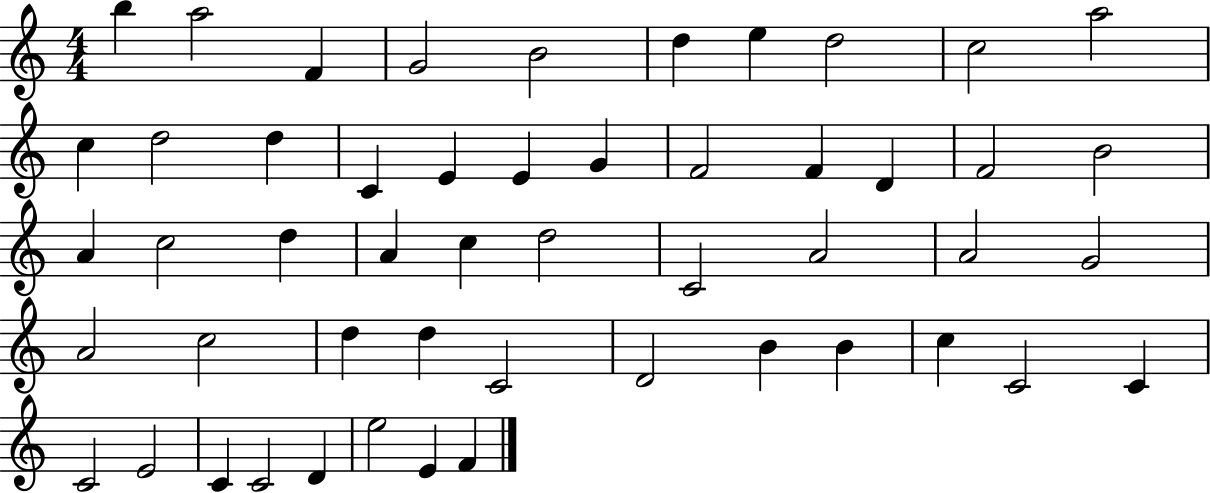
B5/q A5/h F4/q G4/h B4/h D5/q E5/q D5/h C5/h A5/h C5/q D5/h D5/q C4/q E4/q E4/q G4/q F4/h F4/q D4/q F4/h B4/h A4/q C5/h D5/q A4/q C5/q D5/h C4/h A4/h A4/h G4/h A4/h C5/h D5/q D5/q C4/h D4/h B4/q B4/q C5/q C4/h C4/q C4/h E4/h C4/q C4/h D4/q E5/h E4/q F4/q